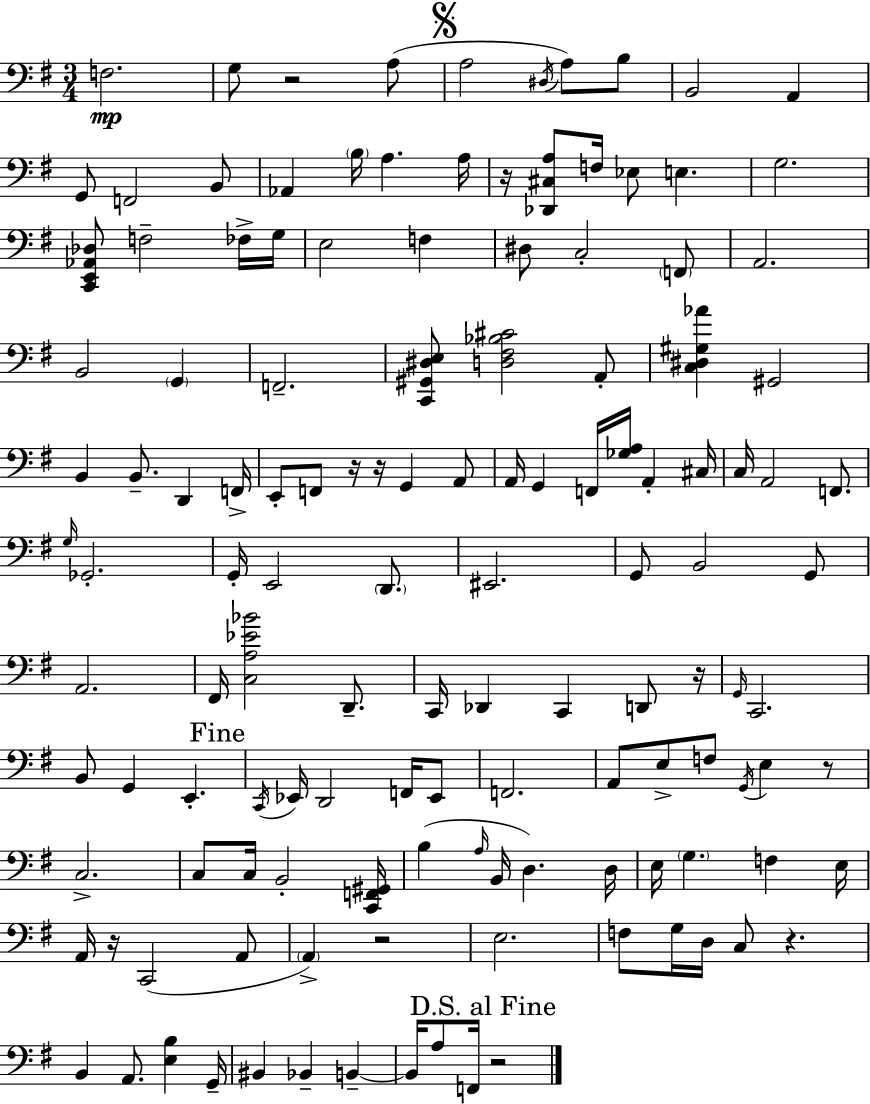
{
  \clef bass
  \numericTimeSignature
  \time 3/4
  \key e \minor
  f2.\mp | g8 r2 a8( | \mark \markup { \musicglyph "scripts.segno" } a2 \acciaccatura { dis16 }) a8 b8 | b,2 a,4 | \break g,8 f,2 b,8 | aes,4 \parenthesize b16 a4. a16 | r16 <des, cis a>8 f16 ees8 e4. | g2. | \break <c, e, aes, des>8 f2-- fes16-> g16 | e2 f4 | dis8 c2-. \parenthesize f,8 | a,2. | \break b,2 \parenthesize g,4 | f,2.-- | <c, gis, dis e>8 <d fis bes cis'>2 a,8-. | <c dis gis aes'>4 gis,2 | \break b,4 b,8.-- d,4 f,16-> | e,8-. f,8 r16 r16 g,4 a,8 | a,16 g,4 f,16 <ges a>16 a,4-. cis16 | c16 a,2 f,8. | \break \grace { g16 } ges,2.-. | g,16-. e,2 \parenthesize d,8. | eis,2. | g,8 b,2 g,8 | \break a,2. | fis,16 <c a ees' bes'>2 d,8.-- | c,16 des,4 c,4 d,8 r16 | \grace { g,16 } c,2. | \break b,8 g,4 e,4.-. | \once \override Score.RehearsalMark.break-visibility = #begin-of-line-invisible \once \override Score.RehearsalMark.self-alignment-X = #RIGHT \mark "Fine" \acciaccatura { c,16 } ees,16 d,2 f,16 ees,8 | f,2. | a,8 e8-> f8 \acciaccatura { g,16 } e4 r8 | \break c2.-> | c8 c16 b,2-. <c, f, gis,>16 | b4( \grace { a16 } b,16 d4.) d16 | e16 \parenthesize g4. f4 e16 | \break a,16 r16 c,2( a,8 | \parenthesize a,4->) r2 | e2. | f8 g16 d16 c8 r4. | \break b,4 a,8. <e b>4 g,16-- | bis,4 bes,4-- b,4--~ | b,16 a8 f,16 r2 | \once \override Score.RehearsalMark.break-visibility = #begin-of-line-invisible \once \override Score.RehearsalMark.self-alignment-X = #RIGHT \mark "D.S. al Fine" \bar "|."
}